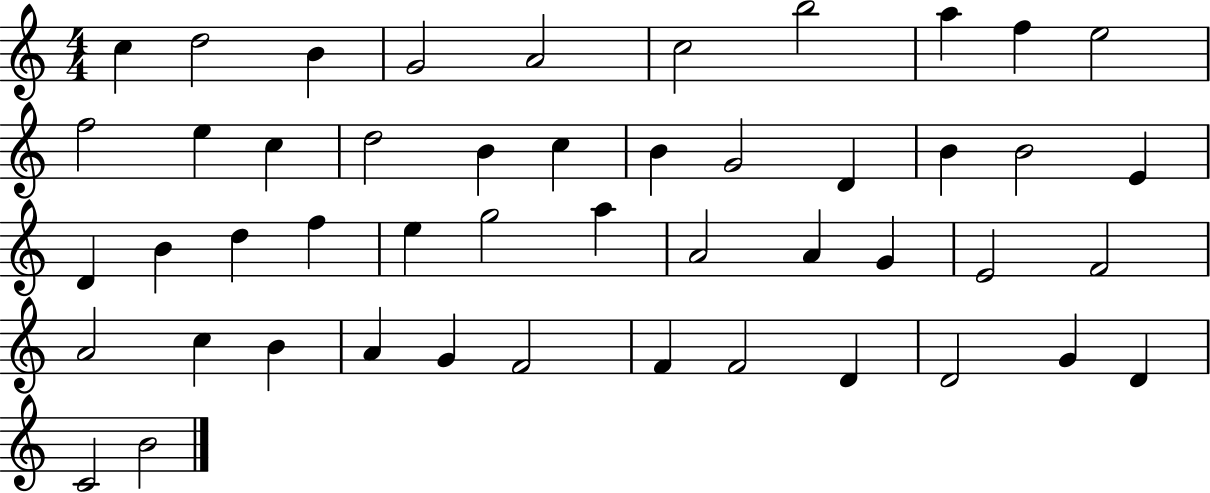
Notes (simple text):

C5/q D5/h B4/q G4/h A4/h C5/h B5/h A5/q F5/q E5/h F5/h E5/q C5/q D5/h B4/q C5/q B4/q G4/h D4/q B4/q B4/h E4/q D4/q B4/q D5/q F5/q E5/q G5/h A5/q A4/h A4/q G4/q E4/h F4/h A4/h C5/q B4/q A4/q G4/q F4/h F4/q F4/h D4/q D4/h G4/q D4/q C4/h B4/h